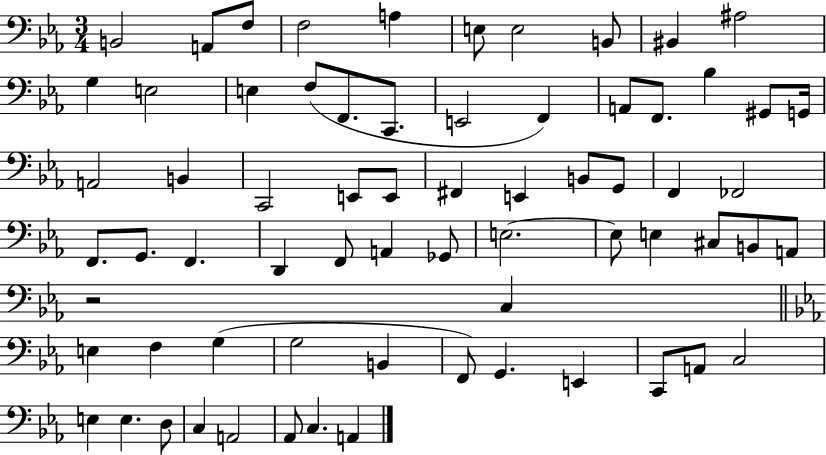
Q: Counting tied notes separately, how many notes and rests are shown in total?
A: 68